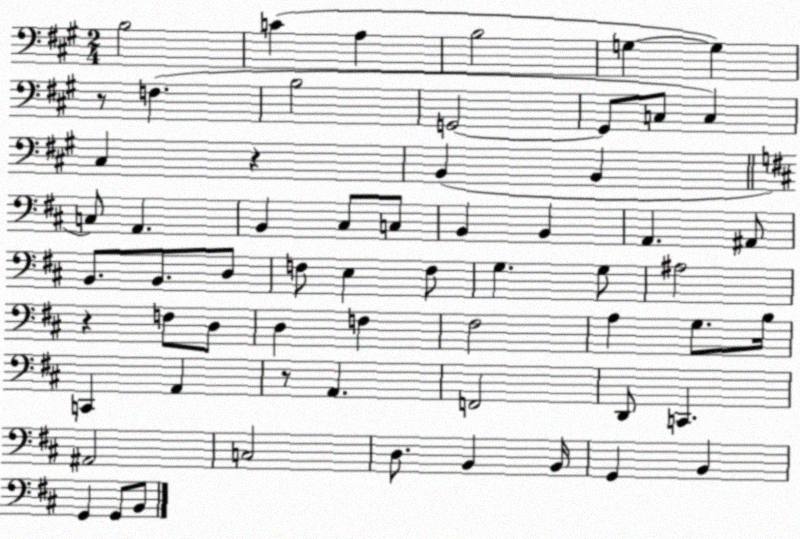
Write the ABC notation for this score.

X:1
T:
M:2/4
L:1/8
K:A clef=bass
B,4 | (=C2 A,2 | B,4 | =G,2- =G,2) |
z (=F,3 | B,4 | =G,,4- | =G,, =C, =C,2) |
C,2 z2 | (B,,2 B,,2 ||
K:Bm clef=bass
=C,) A,,3 | B,,2 C, =C, | B,,2 B,,2 | A,,3 ^A,, |
B,,3/2 B,,3/2 D, | =F, E,2 =F, | G,3 G, | ^A,4 |
z2 =F, D, | D,2 =F,2 | F,4 | A,2 G,3/2 B,/2 |
=C,,2 A,,2 | z A,,3 | =F,,4 | D,, =C,,3 |
^A,,4 | =C,4 | D,3/2 B,,2 B,,/2 | G,,2 B,,2 |
G,,2 G,, B,, |]